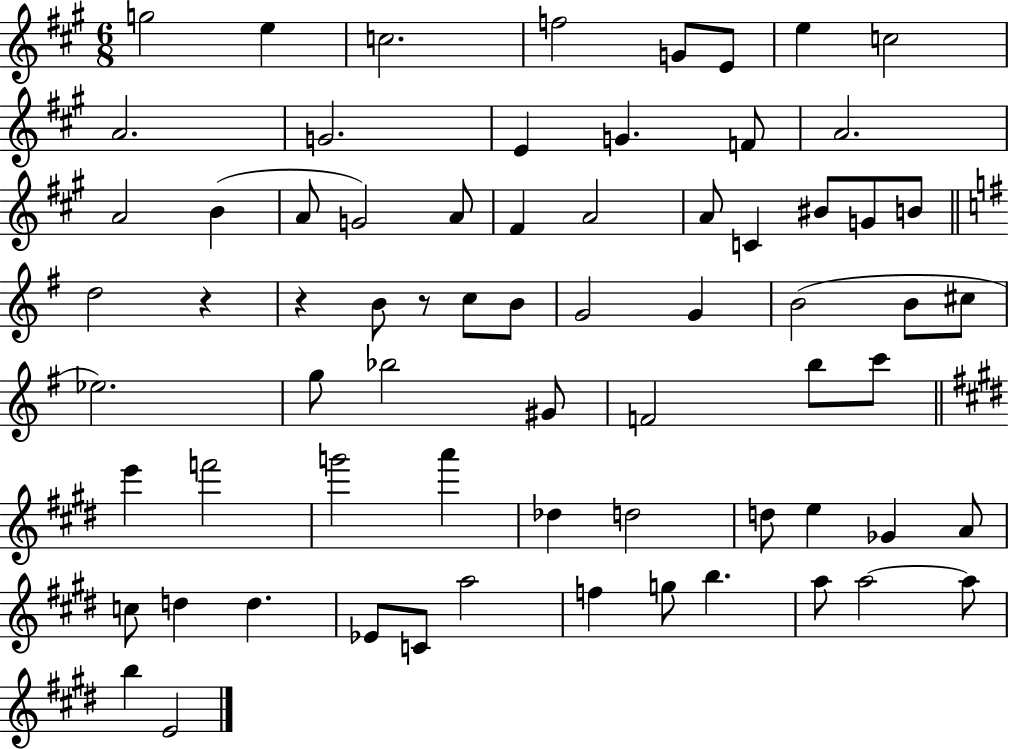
G5/h E5/q C5/h. F5/h G4/e E4/e E5/q C5/h A4/h. G4/h. E4/q G4/q. F4/e A4/h. A4/h B4/q A4/e G4/h A4/e F#4/q A4/h A4/e C4/q B#4/e G4/e B4/e D5/h R/q R/q B4/e R/e C5/e B4/e G4/h G4/q B4/h B4/e C#5/e Eb5/h. G5/e Bb5/h G#4/e F4/h B5/e C6/e E6/q F6/h G6/h A6/q Db5/q D5/h D5/e E5/q Gb4/q A4/e C5/e D5/q D5/q. Eb4/e C4/e A5/h F5/q G5/e B5/q. A5/e A5/h A5/e B5/q E4/h